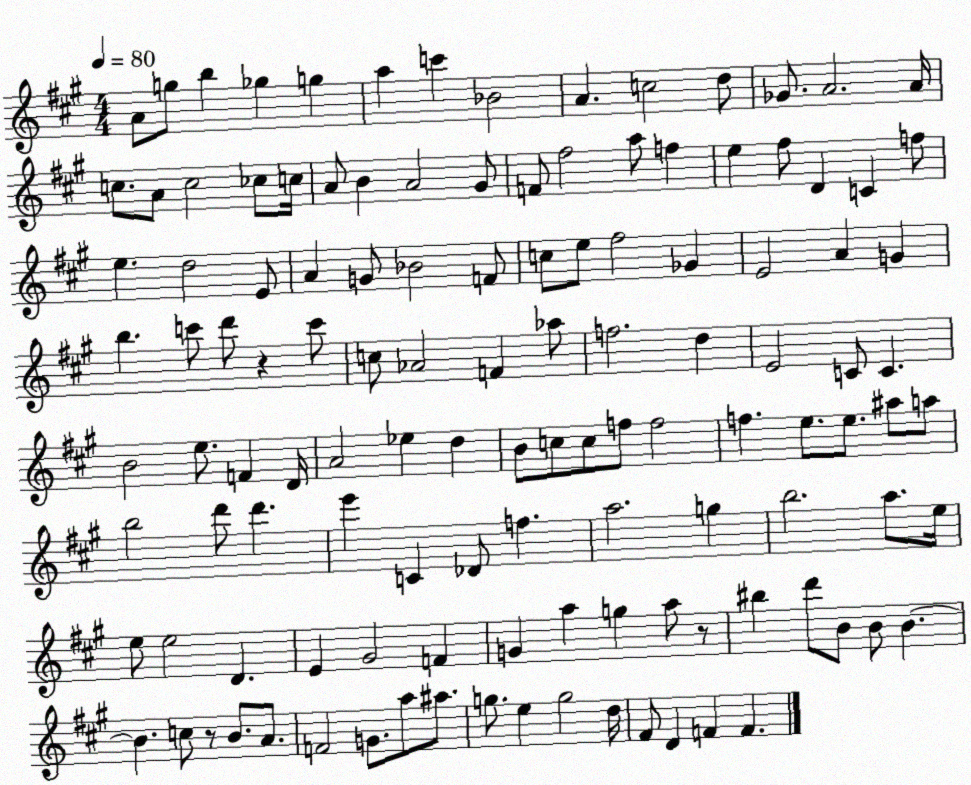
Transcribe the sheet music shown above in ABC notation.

X:1
T:
M:4/4
L:1/8
Q:1/4=80
K:A
A =g b2 _g2 =g2 | a2 =c'2 _B4 | A3 =c4 d | _G3/2 A6 A/2 |
=c3/2 A =c4 _c =c/2 | A B2 A4 G | =F ^f4 a =f2 | e2 f D2 =C2 =f |
e3 d4 E | A2 =G _B4 =F | =c e f4 _G2 | E4 A2 =G2 |
b3 =c' d' z2 =c' | =c _A4 =F2 _a | =f6 d2 | E4 =C =C3 |
B4 e3/2 =F2 D/2 | A4 _e2 d2 | B =c =c =f =f4 | =f3 e3/2 e3/2 ^a =a |
b4 d' d'3 | e'2 =C2 _D =f3 | a6 =g2 | b6 a3/2 e/2 |
e e4 D3 | E2 G4 =F2 | =G2 a2 =g2 a z | ^b2 d' =B =B =B3- |
B3 =c z B3/2 A3/2 | =F4 =G3/2 a ^a3/2 | =g3/2 e2 =g4 d/2 | F D2 =F2 =F3 |]